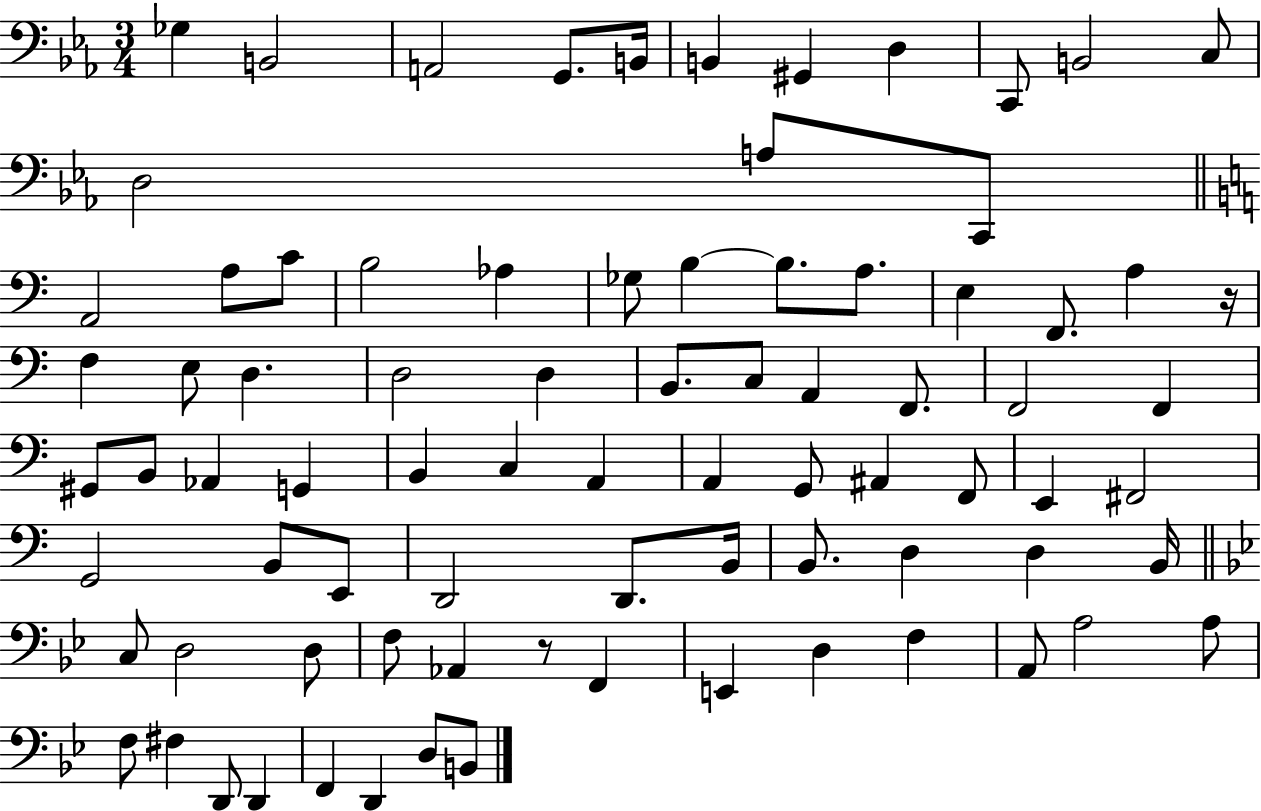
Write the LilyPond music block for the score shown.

{
  \clef bass
  \numericTimeSignature
  \time 3/4
  \key ees \major
  ges4 b,2 | a,2 g,8. b,16 | b,4 gis,4 d4 | c,8 b,2 c8 | \break d2 a8 c,8 | \bar "||" \break \key c \major a,2 a8 c'8 | b2 aes4 | ges8 b4~ b8. a8. | e4 f,8. a4 r16 | \break f4 e8 d4. | d2 d4 | b,8. c8 a,4 f,8. | f,2 f,4 | \break gis,8 b,8 aes,4 g,4 | b,4 c4 a,4 | a,4 g,8 ais,4 f,8 | e,4 fis,2 | \break g,2 b,8 e,8 | d,2 d,8. b,16 | b,8. d4 d4 b,16 | \bar "||" \break \key bes \major c8 d2 d8 | f8 aes,4 r8 f,4 | e,4 d4 f4 | a,8 a2 a8 | \break f8 fis4 d,8 d,4 | f,4 d,4 d8 b,8 | \bar "|."
}